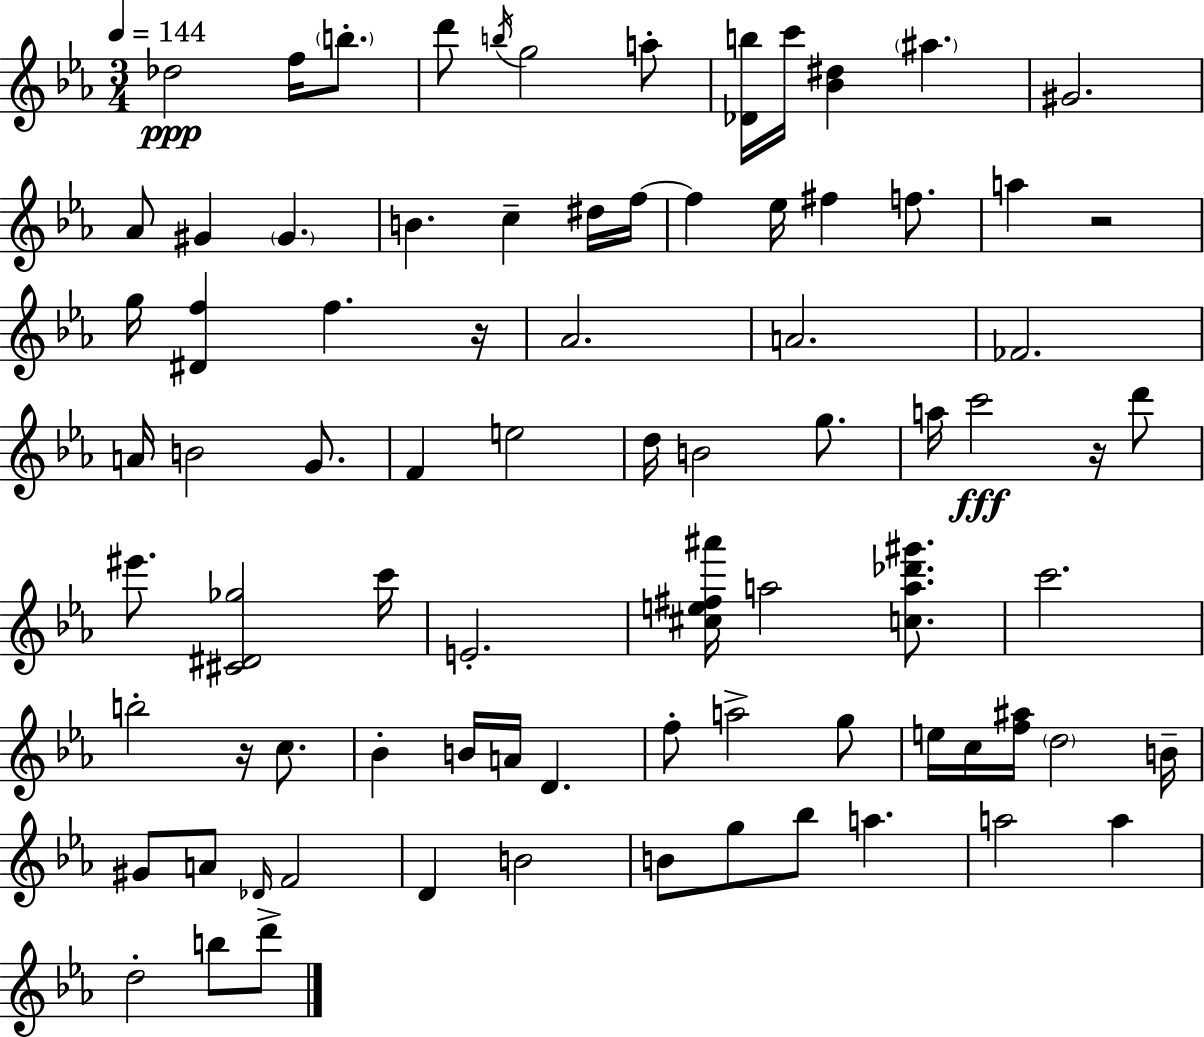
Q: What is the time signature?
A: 3/4